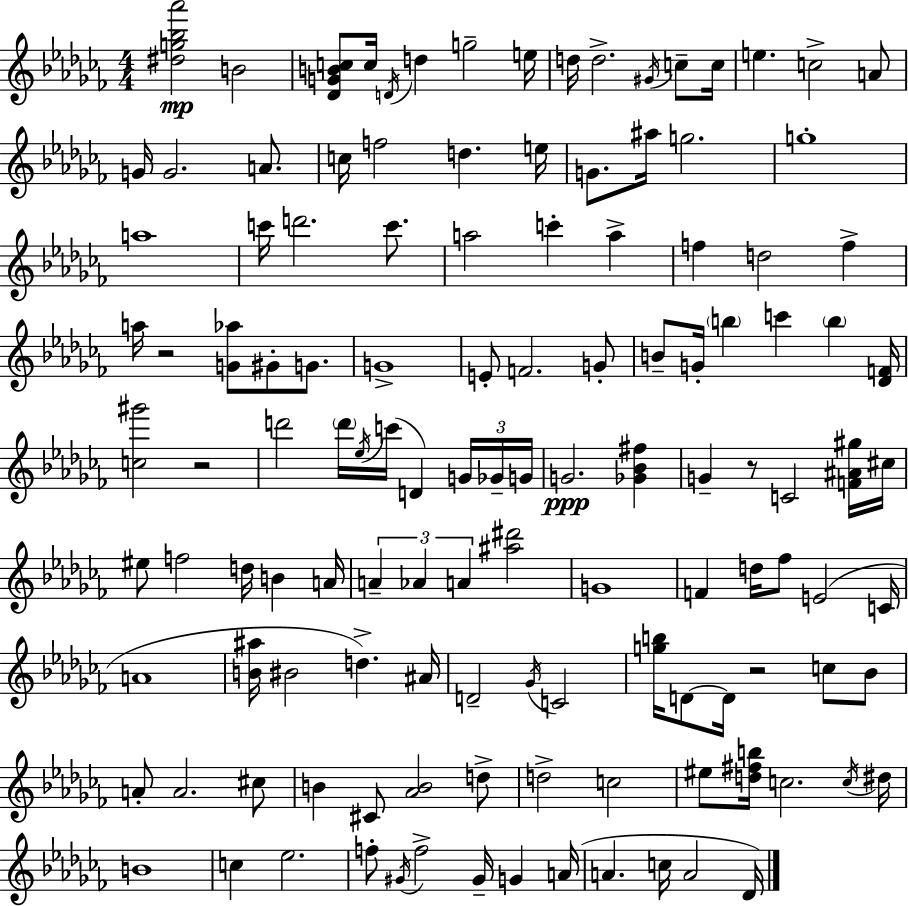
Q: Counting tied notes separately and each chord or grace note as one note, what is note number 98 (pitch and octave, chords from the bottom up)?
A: B4